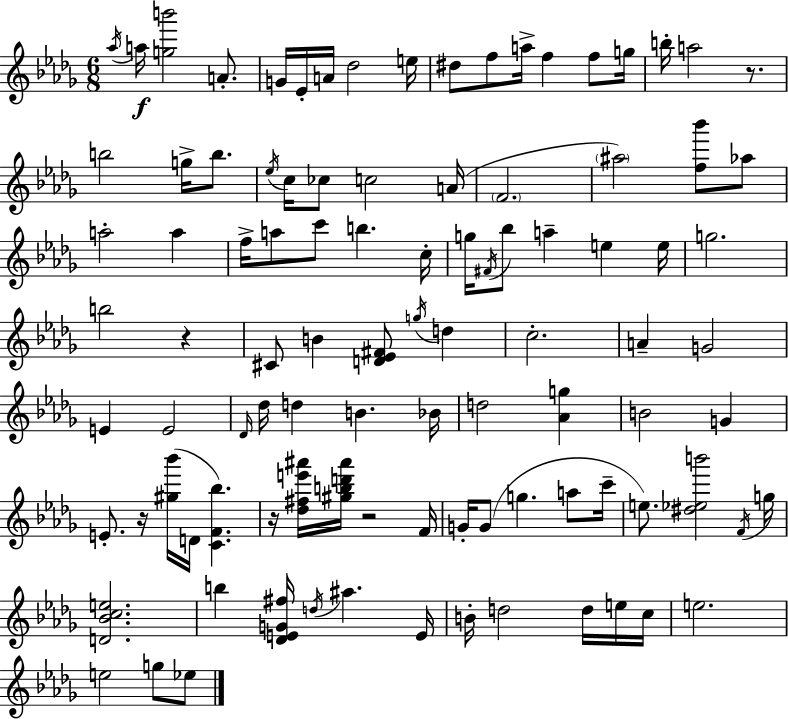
X:1
T:
M:6/8
L:1/8
K:Bbm
{/a/2} !f!=a/2 [=g=b']4 .=A3/2 | =G/2 .E/2 =A/2 d4 =e/2 | ^d f !accent!=a/2 f2 f =g/2 | .=b/2 =a4 z3/2 |
=b4 !accent!=g/2 =b3/2 | {/e/2} c/2 _c =c4 (=A/2 | F6 | ^a4) [fb'] _a |
.=a4 =a2 | !accent!f/2 =a c' =b3 .c/2 | =g/2 {/^F/2} b !tenuto!=a2 =e2 =e/2 | =g6 |
=b4 z2 | ^C =B2 [=DE^F] {/=g/2} =d2 | .c6 | !tenuto!=A2 =G4 |
=E2 =E4 | {D/2} d/2 =d2 =B3 _B/2 | =d4 [A=g]2 | =B4 =G2 |
.=E3/2 z/2 ([^gb']/2 =D/2 [CFb]3) | z/2 [d^f=e'^a']/2 [^g=b=d'^a']/2 z4 =F/2 | .=G/2 (=G =g3 =a !tenuto!c'/2 | =e3/2) [^d_e=b']4 {/F/2} =g/2 |
[=DBc=e]6 | =b2 [D=E=G^f]/2 {/=d/2} ^a3 =E/2 | .=B/2 =d4 =d/2 =e/2 c/2 | =e6 |
=e4 =g _e |]